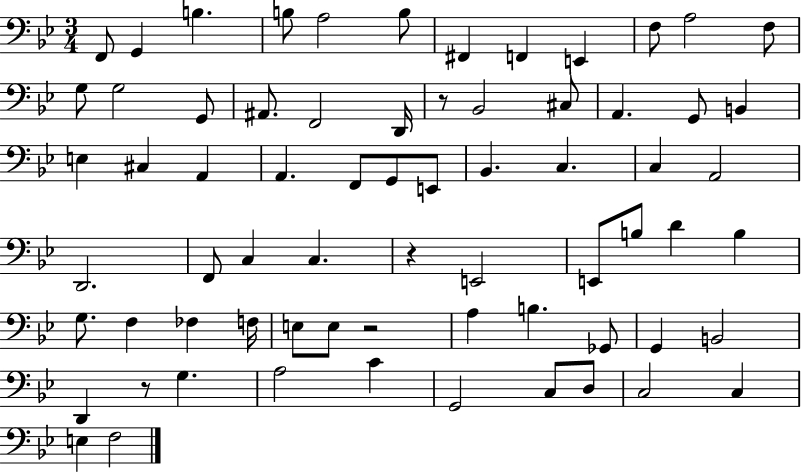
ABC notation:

X:1
T:
M:3/4
L:1/8
K:Bb clef=bass
F,, G,,2 =B,3 | =B, A,4 =B, | ^F,,2 =F,,2 =E,,2 | F, A,4 F, |
G, G,4 G,, | ^A,,3/2 F,,4 D,,/2 | z B,,4 ^C, | A,,3 G,, =B,,2 |
=E,2 ^C,2 A,,2 | A,,3 F,, G,, =E,, | B,,3 C,3 | C,2 A,,4 |
D,,6 | F,, C,2 C,3 | z2 =E,,4 | =E,, =B, D2 =B,2 |
G,3/2 F,2 _F,2 =F,/2 | =E, =E, z4 | A,2 =B,3 _G,, | G,,2 =B,,4 |
D,,2 z G,3 | A,4 C2 | G,,4 C, D, | C,4 C,2 |
=E,2 F,4 |]